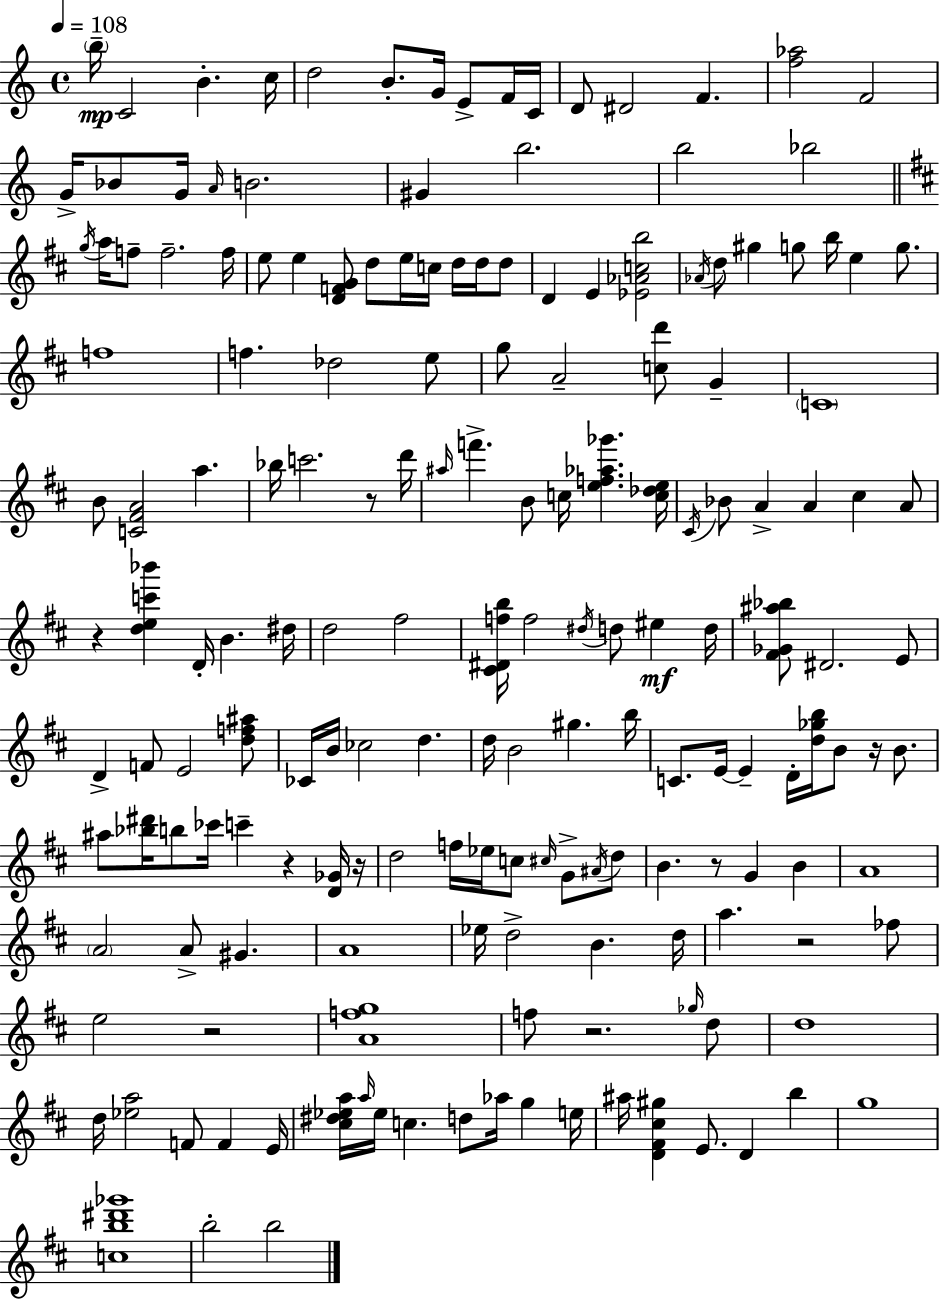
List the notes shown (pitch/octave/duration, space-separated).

B5/s C4/h B4/q. C5/s D5/h B4/e. G4/s E4/e F4/s C4/s D4/e D#4/h F4/q. [F5,Ab5]/h F4/h G4/s Bb4/e G4/s {A4/s} B4/h. G#4/q B5/h. B5/h Bb5/h {G5/s} A5/s F5/e F5/h. F5/s E5/e E5/q [D4,F4,G4]/e D5/e E5/s C5/s D5/s D5/s D5/e D4/q E4/q [Eb4,Ab4,C5,B5]/h {Ab4/s} D5/e G#5/q G5/e B5/s E5/q G5/e. F5/w F5/q. Db5/h E5/e G5/e A4/h [C5,D6]/e G4/q C4/w B4/e [C4,F#4,A4]/h A5/q. Bb5/s C6/h. R/e D6/s {A#5/s} F6/q. B4/e C5/s [E5,F5,Ab5,Gb6]/q. [C5,Db5,E5]/s {C#4/s} Bb4/e A4/q A4/q C#5/q A4/e R/q [D5,E5,C6,Bb6]/q D4/s B4/q. D#5/s D5/h F#5/h [C#4,D#4,F5,B5]/s F5/h {D#5/s} D5/e E#5/q D5/s [F#4,Gb4,A#5,Bb5]/e D#4/h. E4/e D4/q F4/e E4/h [D5,F5,A#5]/e Cb4/s B4/s Cb5/h D5/q. D5/s B4/h G#5/q. B5/s C4/e. E4/s E4/q D4/s [D5,Gb5,B5]/s B4/e R/s B4/e. A#5/e [Bb5,D#6]/s B5/e Cb6/s C6/q R/q [D4,Gb4]/s R/s D5/h F5/s Eb5/s C5/e {C#5/s} G4/e {A#4/s} D5/e B4/q. R/e G4/q B4/q A4/w A4/h A4/e G#4/q. A4/w Eb5/s D5/h B4/q. D5/s A5/q. R/h Fb5/e E5/h R/h [A4,F5,G5]/w F5/e R/h. {Gb5/s} D5/e D5/w D5/s [Eb5,A5]/h F4/e F4/q E4/s [C#5,D#5,Eb5,A5]/s {A5/s} Eb5/s C5/q. D5/e Ab5/s G5/q E5/s A#5/s [D4,F#4,C#5,G#5]/q E4/e. D4/q B5/q G5/w [C5,B5,D#6,Gb6]/w B5/h B5/h